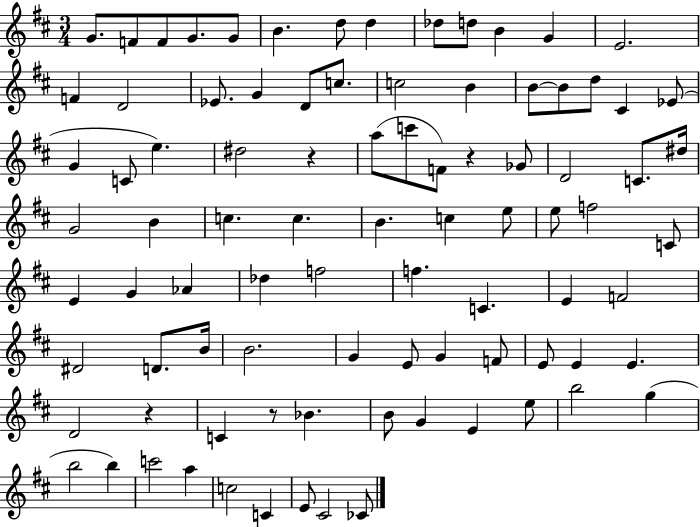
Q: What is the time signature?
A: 3/4